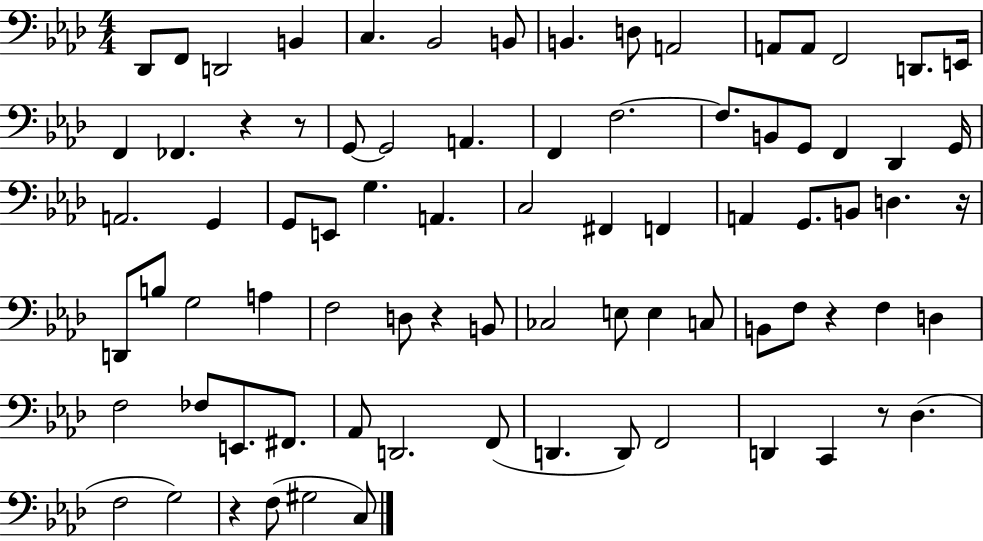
{
  \clef bass
  \numericTimeSignature
  \time 4/4
  \key aes \major
  des,8 f,8 d,2 b,4 | c4. bes,2 b,8 | b,4. d8 a,2 | a,8 a,8 f,2 d,8. e,16 | \break f,4 fes,4. r4 r8 | g,8~ g,2 a,4. | f,4 f2.~ | f8. b,8 g,8 f,4 des,4 g,16 | \break a,2. g,4 | g,8 e,8 g4. a,4. | c2 fis,4 f,4 | a,4 g,8. b,8 d4. r16 | \break d,8 b8 g2 a4 | f2 d8 r4 b,8 | ces2 e8 e4 c8 | b,8 f8 r4 f4 d4 | \break f2 fes8 e,8. fis,8. | aes,8 d,2. f,8( | d,4. d,8) f,2 | d,4 c,4 r8 des4.( | \break f2 g2) | r4 f8( gis2 c8) | \bar "|."
}